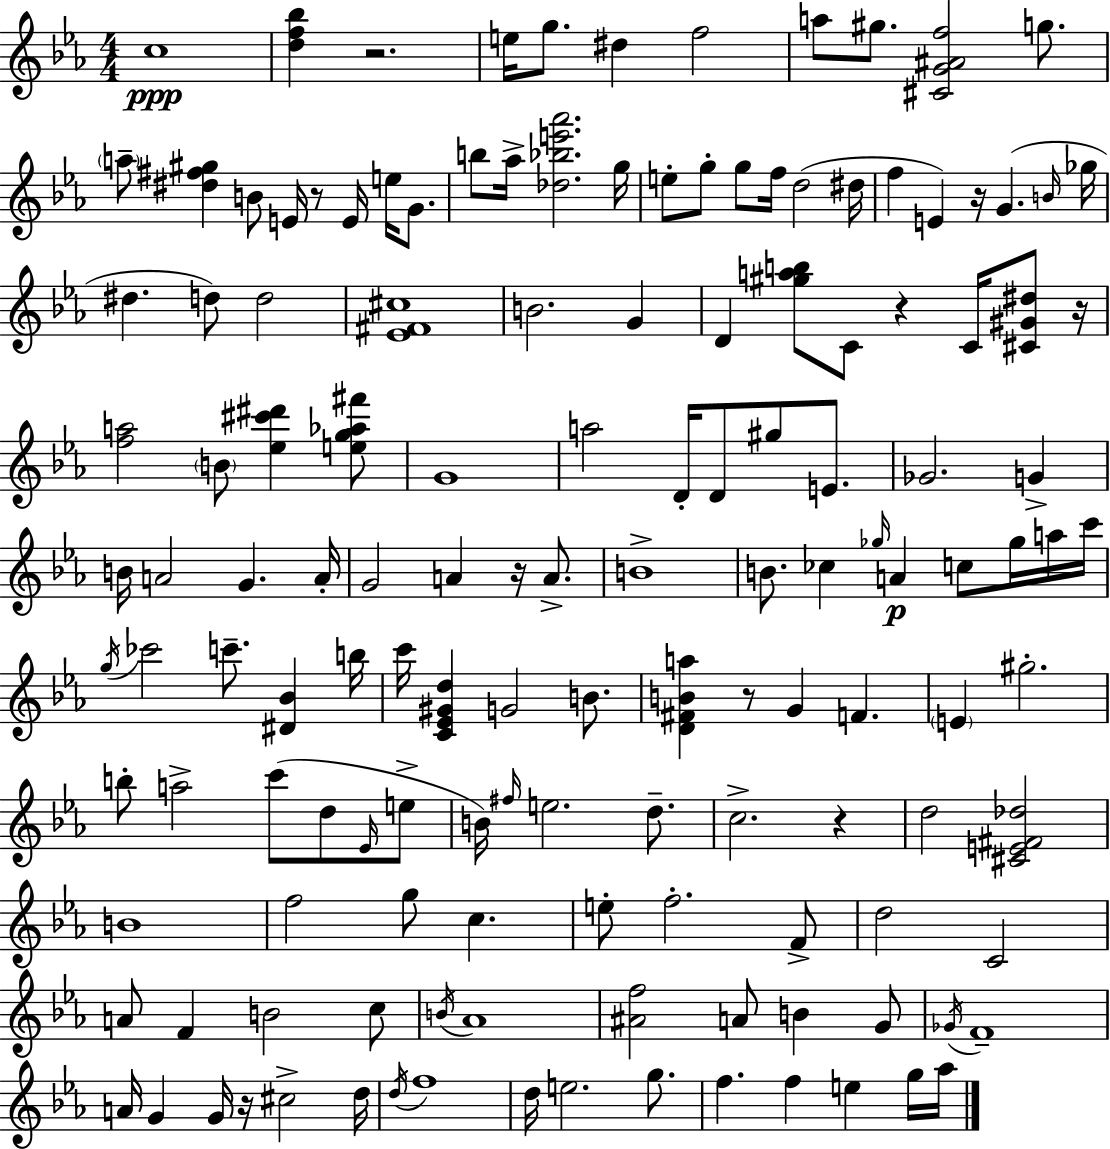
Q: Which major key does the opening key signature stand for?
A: Eb major